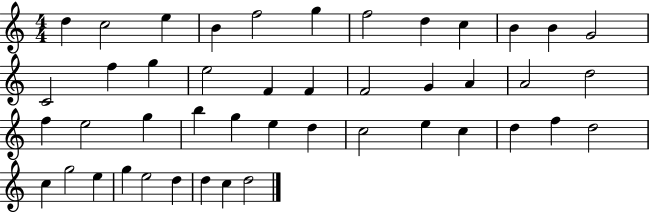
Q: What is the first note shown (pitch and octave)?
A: D5